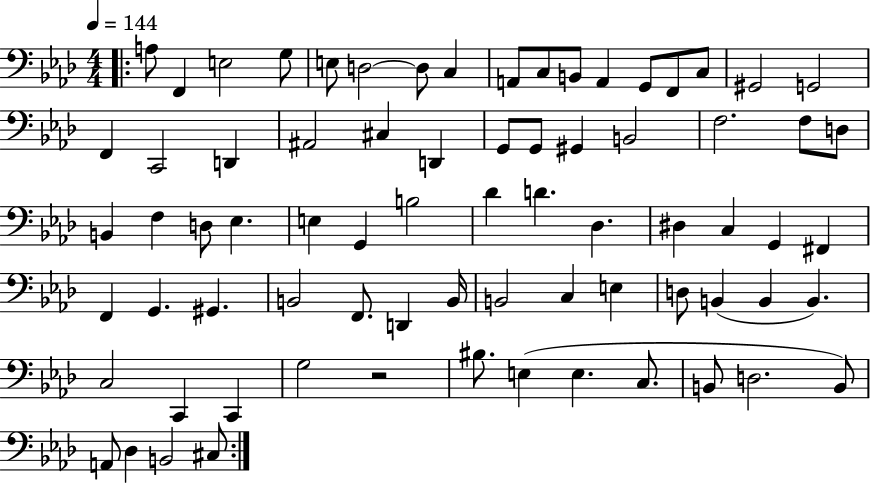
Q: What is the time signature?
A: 4/4